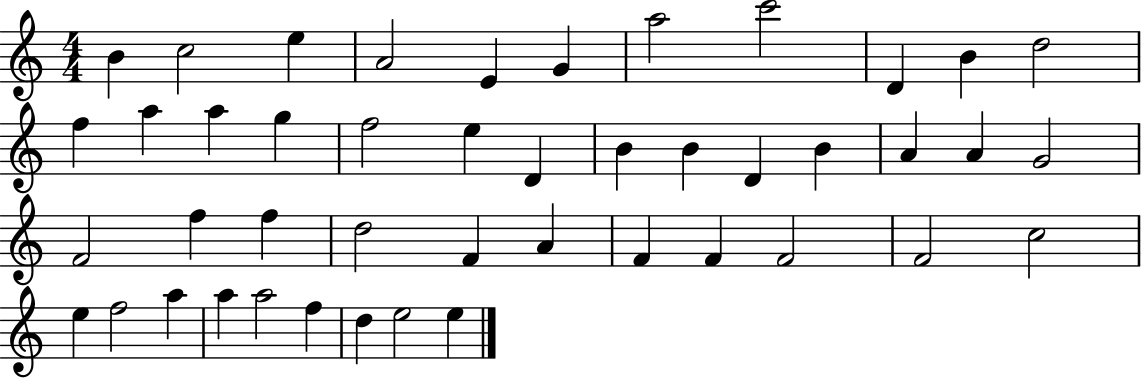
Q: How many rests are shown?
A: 0